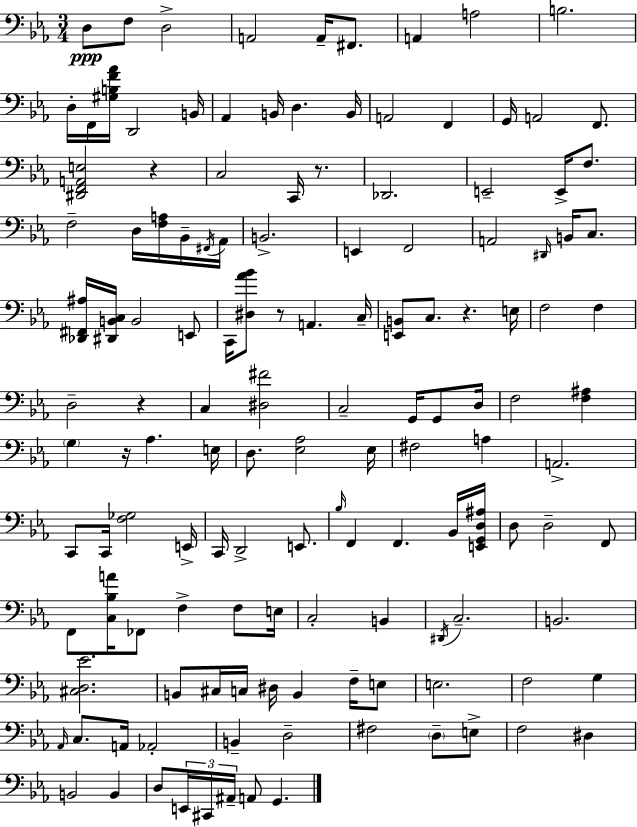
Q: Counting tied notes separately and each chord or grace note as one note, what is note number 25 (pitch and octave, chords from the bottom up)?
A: C3